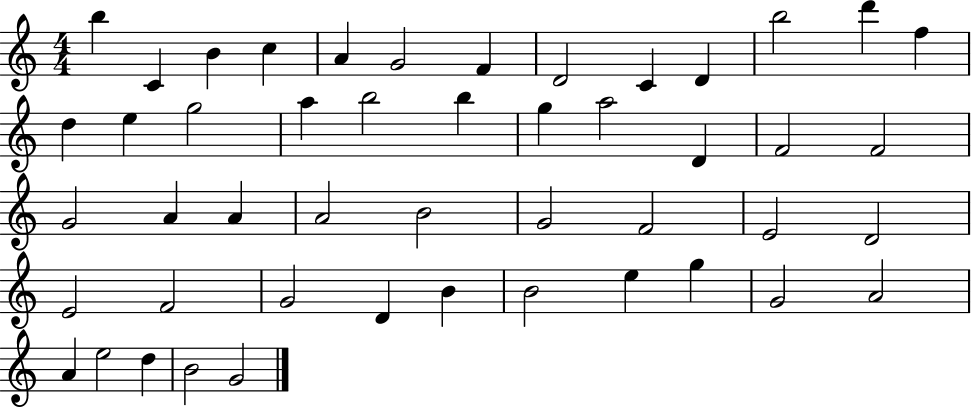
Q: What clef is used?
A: treble